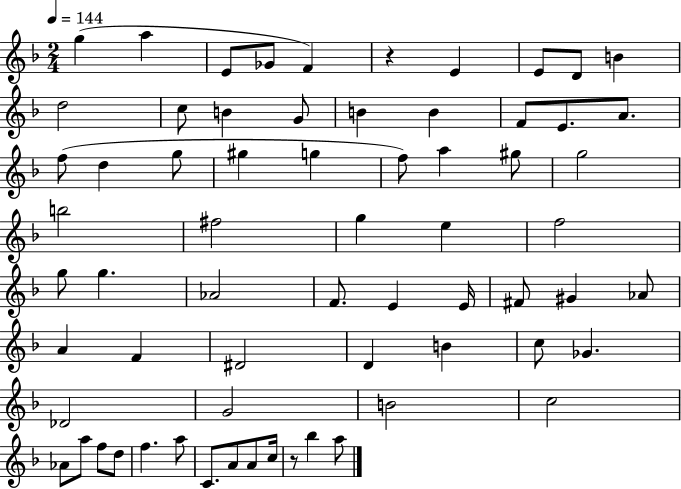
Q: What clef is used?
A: treble